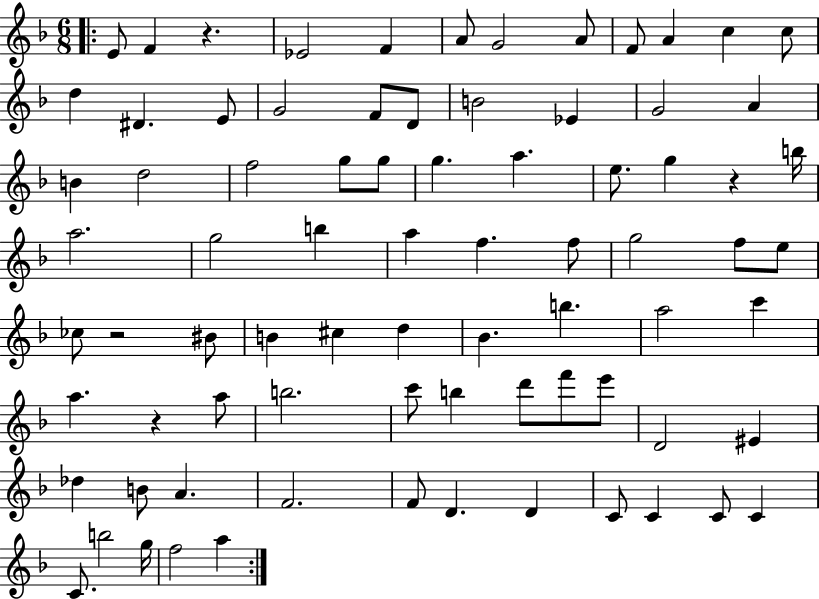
{
  \clef treble
  \numericTimeSignature
  \time 6/8
  \key f \major
  \repeat volta 2 { \bar ".|:" e'8 f'4 r4. | ees'2 f'4 | a'8 g'2 a'8 | f'8 a'4 c''4 c''8 | \break d''4 dis'4. e'8 | g'2 f'8 d'8 | b'2 ees'4 | g'2 a'4 | \break b'4 d''2 | f''2 g''8 g''8 | g''4. a''4. | e''8. g''4 r4 b''16 | \break a''2. | g''2 b''4 | a''4 f''4. f''8 | g''2 f''8 e''8 | \break ces''8 r2 bis'8 | b'4 cis''4 d''4 | bes'4. b''4. | a''2 c'''4 | \break a''4. r4 a''8 | b''2. | c'''8 b''4 d'''8 f'''8 e'''8 | d'2 eis'4 | \break des''4 b'8 a'4. | f'2. | f'8 d'4. d'4 | c'8 c'4 c'8 c'4 | \break c'8. b''2 g''16 | f''2 a''4 | }
}